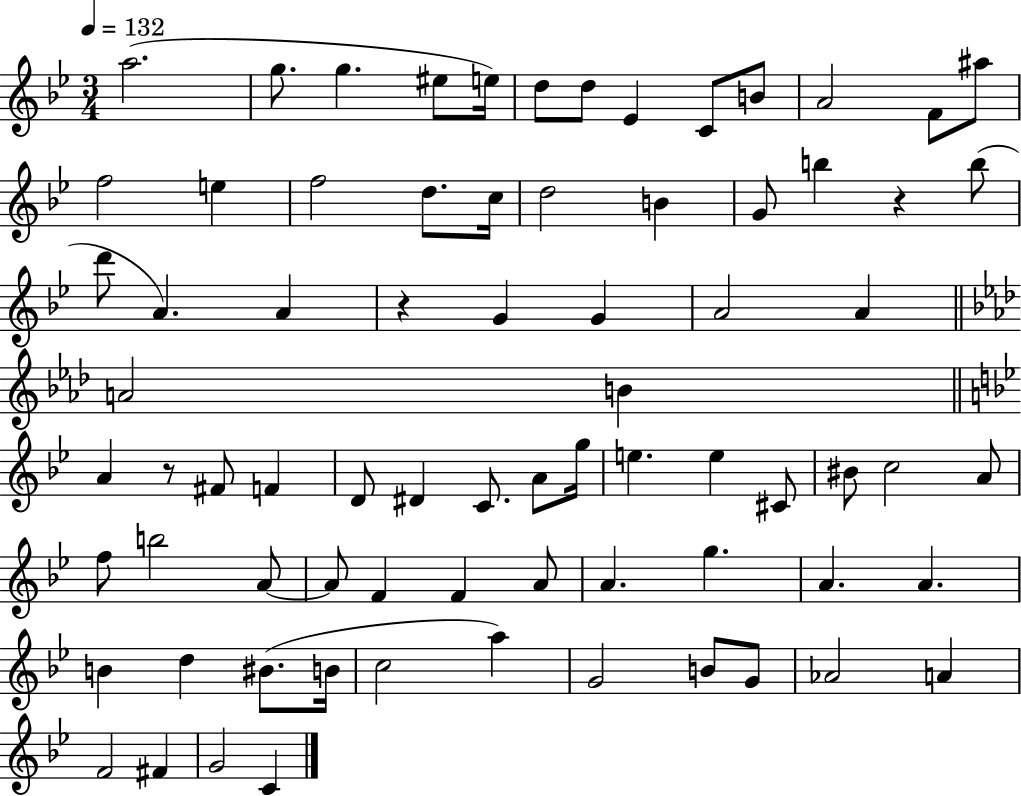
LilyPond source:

{
  \clef treble
  \numericTimeSignature
  \time 3/4
  \key bes \major
  \tempo 4 = 132
  a''2.( | g''8. g''4. eis''8 e''16) | d''8 d''8 ees'4 c'8 b'8 | a'2 f'8 ais''8 | \break f''2 e''4 | f''2 d''8. c''16 | d''2 b'4 | g'8 b''4 r4 b''8( | \break d'''8 a'4.) a'4 | r4 g'4 g'4 | a'2 a'4 | \bar "||" \break \key f \minor a'2 b'4 | \bar "||" \break \key g \minor a'4 r8 fis'8 f'4 | d'8 dis'4 c'8. a'8 g''16 | e''4. e''4 cis'8 | bis'8 c''2 a'8 | \break f''8 b''2 a'8~ | a'8 f'4 f'4 a'8 | a'4. g''4. | a'4. a'4. | \break b'4 d''4 bis'8.( b'16 | c''2 a''4) | g'2 b'8 g'8 | aes'2 a'4 | \break f'2 fis'4 | g'2 c'4 | \bar "|."
}